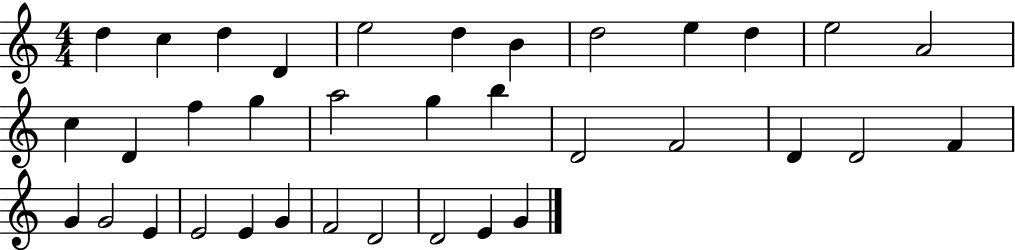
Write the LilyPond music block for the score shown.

{
  \clef treble
  \numericTimeSignature
  \time 4/4
  \key c \major
  d''4 c''4 d''4 d'4 | e''2 d''4 b'4 | d''2 e''4 d''4 | e''2 a'2 | \break c''4 d'4 f''4 g''4 | a''2 g''4 b''4 | d'2 f'2 | d'4 d'2 f'4 | \break g'4 g'2 e'4 | e'2 e'4 g'4 | f'2 d'2 | d'2 e'4 g'4 | \break \bar "|."
}